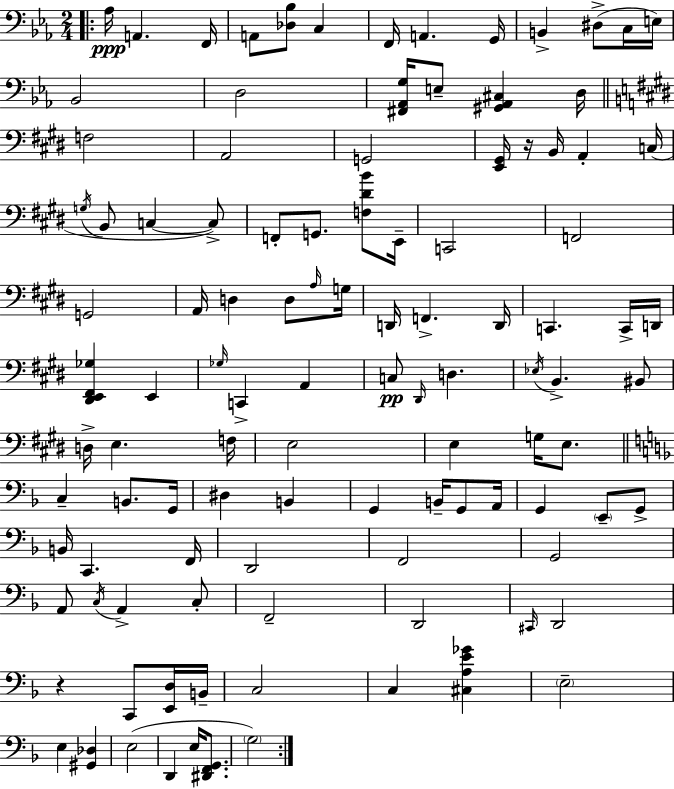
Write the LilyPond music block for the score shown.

{
  \clef bass
  \numericTimeSignature
  \time 2/4
  \key ees \major
  \repeat volta 2 { \bar ".|:" aes16\ppp a,4. f,16 | a,8 <des bes>8 c4 | f,16 a,4. g,16 | b,4-> dis8->( c16 e16) | \break bes,2 | d2 | <fis, aes, g>16 e8-- <gis, aes, cis>4 d16 | \bar "||" \break \key e \major f2 | a,2 | g,2 | <e, gis,>16 r16 b,16 a,4-. c16( | \break \acciaccatura { g16 } b,8 c4~ c8->) | f,8-. g,8. <f dis' b'>8 e,16-- | c,2 | f,2 | \break g,2 | a,16 d4 d8 \grace { a16 } g16 | d,16 f,4.-> d,16 | c,4. c,16-> d,16 | \break <dis, e, fis, ges>4 e,4 | \grace { ges16 } c,4-> a,4 | c8\pp \grace { dis,16 } d4. | \acciaccatura { ees16 } b,4.-> bis,8 | \break d16-> e4. f16 | e2 | e4 g16 e8. | \bar "||" \break \key f \major c4-- b,8. g,16 | dis4 b,4 | g,4 b,16-- g,8 a,16 | g,4 \parenthesize e,8-- g,8-> | \break b,16 c,4. f,16 | d,2 | f,2 | g,2 | \break a,8 \acciaccatura { c16 } a,4-> c8-. | f,2-- | d,2 | \grace { cis,16 } d,2 | \break r4 c,8 <e, d>16 b,16-- | c2 | c4 <cis a e' ges'>4 | \parenthesize e2-- | \break e4 <gis, des>4 | e2( | d,4 e16 <dis, f, g,>8. | \parenthesize g2) | \break }
}